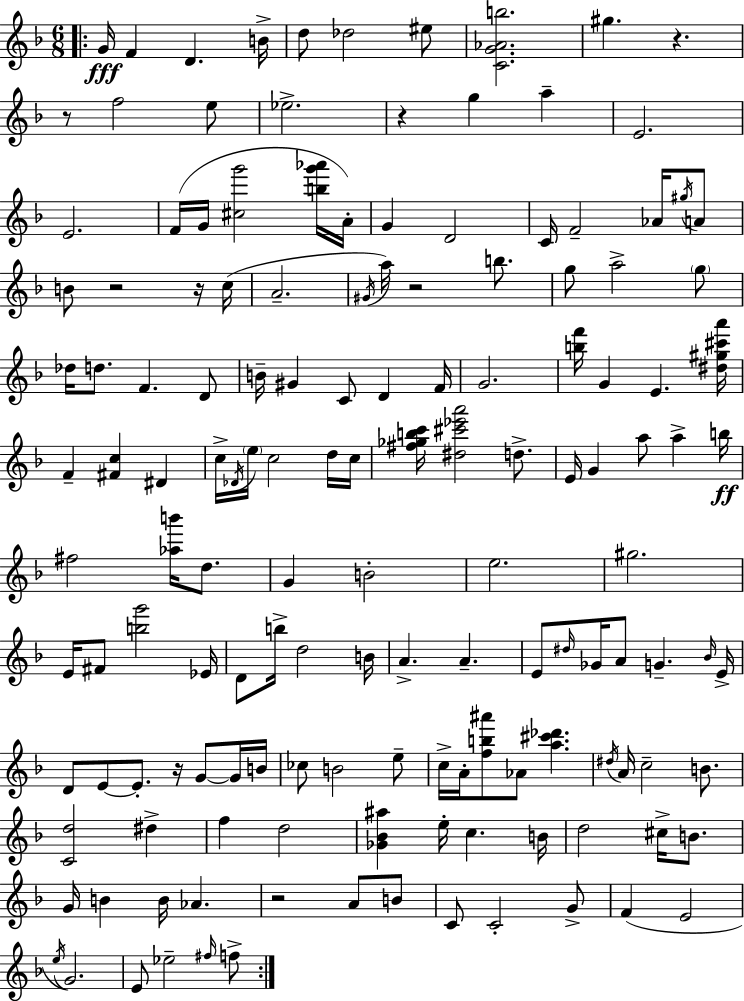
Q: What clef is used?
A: treble